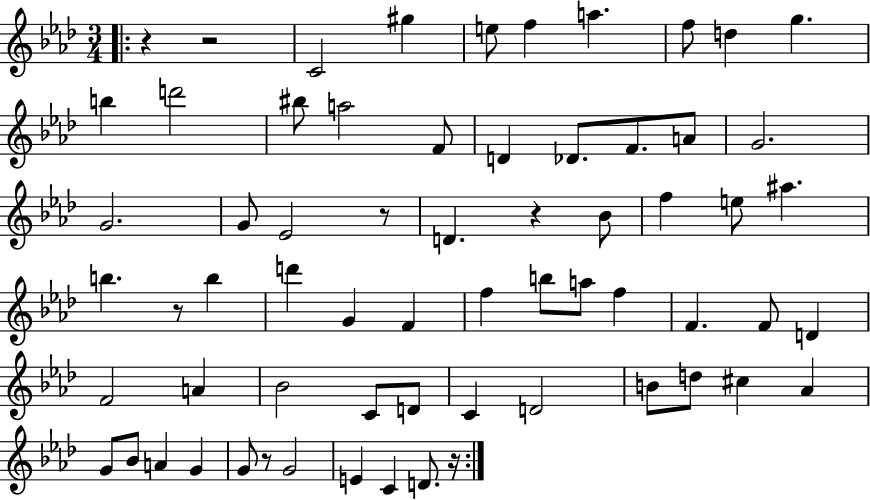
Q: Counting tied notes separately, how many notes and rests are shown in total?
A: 65